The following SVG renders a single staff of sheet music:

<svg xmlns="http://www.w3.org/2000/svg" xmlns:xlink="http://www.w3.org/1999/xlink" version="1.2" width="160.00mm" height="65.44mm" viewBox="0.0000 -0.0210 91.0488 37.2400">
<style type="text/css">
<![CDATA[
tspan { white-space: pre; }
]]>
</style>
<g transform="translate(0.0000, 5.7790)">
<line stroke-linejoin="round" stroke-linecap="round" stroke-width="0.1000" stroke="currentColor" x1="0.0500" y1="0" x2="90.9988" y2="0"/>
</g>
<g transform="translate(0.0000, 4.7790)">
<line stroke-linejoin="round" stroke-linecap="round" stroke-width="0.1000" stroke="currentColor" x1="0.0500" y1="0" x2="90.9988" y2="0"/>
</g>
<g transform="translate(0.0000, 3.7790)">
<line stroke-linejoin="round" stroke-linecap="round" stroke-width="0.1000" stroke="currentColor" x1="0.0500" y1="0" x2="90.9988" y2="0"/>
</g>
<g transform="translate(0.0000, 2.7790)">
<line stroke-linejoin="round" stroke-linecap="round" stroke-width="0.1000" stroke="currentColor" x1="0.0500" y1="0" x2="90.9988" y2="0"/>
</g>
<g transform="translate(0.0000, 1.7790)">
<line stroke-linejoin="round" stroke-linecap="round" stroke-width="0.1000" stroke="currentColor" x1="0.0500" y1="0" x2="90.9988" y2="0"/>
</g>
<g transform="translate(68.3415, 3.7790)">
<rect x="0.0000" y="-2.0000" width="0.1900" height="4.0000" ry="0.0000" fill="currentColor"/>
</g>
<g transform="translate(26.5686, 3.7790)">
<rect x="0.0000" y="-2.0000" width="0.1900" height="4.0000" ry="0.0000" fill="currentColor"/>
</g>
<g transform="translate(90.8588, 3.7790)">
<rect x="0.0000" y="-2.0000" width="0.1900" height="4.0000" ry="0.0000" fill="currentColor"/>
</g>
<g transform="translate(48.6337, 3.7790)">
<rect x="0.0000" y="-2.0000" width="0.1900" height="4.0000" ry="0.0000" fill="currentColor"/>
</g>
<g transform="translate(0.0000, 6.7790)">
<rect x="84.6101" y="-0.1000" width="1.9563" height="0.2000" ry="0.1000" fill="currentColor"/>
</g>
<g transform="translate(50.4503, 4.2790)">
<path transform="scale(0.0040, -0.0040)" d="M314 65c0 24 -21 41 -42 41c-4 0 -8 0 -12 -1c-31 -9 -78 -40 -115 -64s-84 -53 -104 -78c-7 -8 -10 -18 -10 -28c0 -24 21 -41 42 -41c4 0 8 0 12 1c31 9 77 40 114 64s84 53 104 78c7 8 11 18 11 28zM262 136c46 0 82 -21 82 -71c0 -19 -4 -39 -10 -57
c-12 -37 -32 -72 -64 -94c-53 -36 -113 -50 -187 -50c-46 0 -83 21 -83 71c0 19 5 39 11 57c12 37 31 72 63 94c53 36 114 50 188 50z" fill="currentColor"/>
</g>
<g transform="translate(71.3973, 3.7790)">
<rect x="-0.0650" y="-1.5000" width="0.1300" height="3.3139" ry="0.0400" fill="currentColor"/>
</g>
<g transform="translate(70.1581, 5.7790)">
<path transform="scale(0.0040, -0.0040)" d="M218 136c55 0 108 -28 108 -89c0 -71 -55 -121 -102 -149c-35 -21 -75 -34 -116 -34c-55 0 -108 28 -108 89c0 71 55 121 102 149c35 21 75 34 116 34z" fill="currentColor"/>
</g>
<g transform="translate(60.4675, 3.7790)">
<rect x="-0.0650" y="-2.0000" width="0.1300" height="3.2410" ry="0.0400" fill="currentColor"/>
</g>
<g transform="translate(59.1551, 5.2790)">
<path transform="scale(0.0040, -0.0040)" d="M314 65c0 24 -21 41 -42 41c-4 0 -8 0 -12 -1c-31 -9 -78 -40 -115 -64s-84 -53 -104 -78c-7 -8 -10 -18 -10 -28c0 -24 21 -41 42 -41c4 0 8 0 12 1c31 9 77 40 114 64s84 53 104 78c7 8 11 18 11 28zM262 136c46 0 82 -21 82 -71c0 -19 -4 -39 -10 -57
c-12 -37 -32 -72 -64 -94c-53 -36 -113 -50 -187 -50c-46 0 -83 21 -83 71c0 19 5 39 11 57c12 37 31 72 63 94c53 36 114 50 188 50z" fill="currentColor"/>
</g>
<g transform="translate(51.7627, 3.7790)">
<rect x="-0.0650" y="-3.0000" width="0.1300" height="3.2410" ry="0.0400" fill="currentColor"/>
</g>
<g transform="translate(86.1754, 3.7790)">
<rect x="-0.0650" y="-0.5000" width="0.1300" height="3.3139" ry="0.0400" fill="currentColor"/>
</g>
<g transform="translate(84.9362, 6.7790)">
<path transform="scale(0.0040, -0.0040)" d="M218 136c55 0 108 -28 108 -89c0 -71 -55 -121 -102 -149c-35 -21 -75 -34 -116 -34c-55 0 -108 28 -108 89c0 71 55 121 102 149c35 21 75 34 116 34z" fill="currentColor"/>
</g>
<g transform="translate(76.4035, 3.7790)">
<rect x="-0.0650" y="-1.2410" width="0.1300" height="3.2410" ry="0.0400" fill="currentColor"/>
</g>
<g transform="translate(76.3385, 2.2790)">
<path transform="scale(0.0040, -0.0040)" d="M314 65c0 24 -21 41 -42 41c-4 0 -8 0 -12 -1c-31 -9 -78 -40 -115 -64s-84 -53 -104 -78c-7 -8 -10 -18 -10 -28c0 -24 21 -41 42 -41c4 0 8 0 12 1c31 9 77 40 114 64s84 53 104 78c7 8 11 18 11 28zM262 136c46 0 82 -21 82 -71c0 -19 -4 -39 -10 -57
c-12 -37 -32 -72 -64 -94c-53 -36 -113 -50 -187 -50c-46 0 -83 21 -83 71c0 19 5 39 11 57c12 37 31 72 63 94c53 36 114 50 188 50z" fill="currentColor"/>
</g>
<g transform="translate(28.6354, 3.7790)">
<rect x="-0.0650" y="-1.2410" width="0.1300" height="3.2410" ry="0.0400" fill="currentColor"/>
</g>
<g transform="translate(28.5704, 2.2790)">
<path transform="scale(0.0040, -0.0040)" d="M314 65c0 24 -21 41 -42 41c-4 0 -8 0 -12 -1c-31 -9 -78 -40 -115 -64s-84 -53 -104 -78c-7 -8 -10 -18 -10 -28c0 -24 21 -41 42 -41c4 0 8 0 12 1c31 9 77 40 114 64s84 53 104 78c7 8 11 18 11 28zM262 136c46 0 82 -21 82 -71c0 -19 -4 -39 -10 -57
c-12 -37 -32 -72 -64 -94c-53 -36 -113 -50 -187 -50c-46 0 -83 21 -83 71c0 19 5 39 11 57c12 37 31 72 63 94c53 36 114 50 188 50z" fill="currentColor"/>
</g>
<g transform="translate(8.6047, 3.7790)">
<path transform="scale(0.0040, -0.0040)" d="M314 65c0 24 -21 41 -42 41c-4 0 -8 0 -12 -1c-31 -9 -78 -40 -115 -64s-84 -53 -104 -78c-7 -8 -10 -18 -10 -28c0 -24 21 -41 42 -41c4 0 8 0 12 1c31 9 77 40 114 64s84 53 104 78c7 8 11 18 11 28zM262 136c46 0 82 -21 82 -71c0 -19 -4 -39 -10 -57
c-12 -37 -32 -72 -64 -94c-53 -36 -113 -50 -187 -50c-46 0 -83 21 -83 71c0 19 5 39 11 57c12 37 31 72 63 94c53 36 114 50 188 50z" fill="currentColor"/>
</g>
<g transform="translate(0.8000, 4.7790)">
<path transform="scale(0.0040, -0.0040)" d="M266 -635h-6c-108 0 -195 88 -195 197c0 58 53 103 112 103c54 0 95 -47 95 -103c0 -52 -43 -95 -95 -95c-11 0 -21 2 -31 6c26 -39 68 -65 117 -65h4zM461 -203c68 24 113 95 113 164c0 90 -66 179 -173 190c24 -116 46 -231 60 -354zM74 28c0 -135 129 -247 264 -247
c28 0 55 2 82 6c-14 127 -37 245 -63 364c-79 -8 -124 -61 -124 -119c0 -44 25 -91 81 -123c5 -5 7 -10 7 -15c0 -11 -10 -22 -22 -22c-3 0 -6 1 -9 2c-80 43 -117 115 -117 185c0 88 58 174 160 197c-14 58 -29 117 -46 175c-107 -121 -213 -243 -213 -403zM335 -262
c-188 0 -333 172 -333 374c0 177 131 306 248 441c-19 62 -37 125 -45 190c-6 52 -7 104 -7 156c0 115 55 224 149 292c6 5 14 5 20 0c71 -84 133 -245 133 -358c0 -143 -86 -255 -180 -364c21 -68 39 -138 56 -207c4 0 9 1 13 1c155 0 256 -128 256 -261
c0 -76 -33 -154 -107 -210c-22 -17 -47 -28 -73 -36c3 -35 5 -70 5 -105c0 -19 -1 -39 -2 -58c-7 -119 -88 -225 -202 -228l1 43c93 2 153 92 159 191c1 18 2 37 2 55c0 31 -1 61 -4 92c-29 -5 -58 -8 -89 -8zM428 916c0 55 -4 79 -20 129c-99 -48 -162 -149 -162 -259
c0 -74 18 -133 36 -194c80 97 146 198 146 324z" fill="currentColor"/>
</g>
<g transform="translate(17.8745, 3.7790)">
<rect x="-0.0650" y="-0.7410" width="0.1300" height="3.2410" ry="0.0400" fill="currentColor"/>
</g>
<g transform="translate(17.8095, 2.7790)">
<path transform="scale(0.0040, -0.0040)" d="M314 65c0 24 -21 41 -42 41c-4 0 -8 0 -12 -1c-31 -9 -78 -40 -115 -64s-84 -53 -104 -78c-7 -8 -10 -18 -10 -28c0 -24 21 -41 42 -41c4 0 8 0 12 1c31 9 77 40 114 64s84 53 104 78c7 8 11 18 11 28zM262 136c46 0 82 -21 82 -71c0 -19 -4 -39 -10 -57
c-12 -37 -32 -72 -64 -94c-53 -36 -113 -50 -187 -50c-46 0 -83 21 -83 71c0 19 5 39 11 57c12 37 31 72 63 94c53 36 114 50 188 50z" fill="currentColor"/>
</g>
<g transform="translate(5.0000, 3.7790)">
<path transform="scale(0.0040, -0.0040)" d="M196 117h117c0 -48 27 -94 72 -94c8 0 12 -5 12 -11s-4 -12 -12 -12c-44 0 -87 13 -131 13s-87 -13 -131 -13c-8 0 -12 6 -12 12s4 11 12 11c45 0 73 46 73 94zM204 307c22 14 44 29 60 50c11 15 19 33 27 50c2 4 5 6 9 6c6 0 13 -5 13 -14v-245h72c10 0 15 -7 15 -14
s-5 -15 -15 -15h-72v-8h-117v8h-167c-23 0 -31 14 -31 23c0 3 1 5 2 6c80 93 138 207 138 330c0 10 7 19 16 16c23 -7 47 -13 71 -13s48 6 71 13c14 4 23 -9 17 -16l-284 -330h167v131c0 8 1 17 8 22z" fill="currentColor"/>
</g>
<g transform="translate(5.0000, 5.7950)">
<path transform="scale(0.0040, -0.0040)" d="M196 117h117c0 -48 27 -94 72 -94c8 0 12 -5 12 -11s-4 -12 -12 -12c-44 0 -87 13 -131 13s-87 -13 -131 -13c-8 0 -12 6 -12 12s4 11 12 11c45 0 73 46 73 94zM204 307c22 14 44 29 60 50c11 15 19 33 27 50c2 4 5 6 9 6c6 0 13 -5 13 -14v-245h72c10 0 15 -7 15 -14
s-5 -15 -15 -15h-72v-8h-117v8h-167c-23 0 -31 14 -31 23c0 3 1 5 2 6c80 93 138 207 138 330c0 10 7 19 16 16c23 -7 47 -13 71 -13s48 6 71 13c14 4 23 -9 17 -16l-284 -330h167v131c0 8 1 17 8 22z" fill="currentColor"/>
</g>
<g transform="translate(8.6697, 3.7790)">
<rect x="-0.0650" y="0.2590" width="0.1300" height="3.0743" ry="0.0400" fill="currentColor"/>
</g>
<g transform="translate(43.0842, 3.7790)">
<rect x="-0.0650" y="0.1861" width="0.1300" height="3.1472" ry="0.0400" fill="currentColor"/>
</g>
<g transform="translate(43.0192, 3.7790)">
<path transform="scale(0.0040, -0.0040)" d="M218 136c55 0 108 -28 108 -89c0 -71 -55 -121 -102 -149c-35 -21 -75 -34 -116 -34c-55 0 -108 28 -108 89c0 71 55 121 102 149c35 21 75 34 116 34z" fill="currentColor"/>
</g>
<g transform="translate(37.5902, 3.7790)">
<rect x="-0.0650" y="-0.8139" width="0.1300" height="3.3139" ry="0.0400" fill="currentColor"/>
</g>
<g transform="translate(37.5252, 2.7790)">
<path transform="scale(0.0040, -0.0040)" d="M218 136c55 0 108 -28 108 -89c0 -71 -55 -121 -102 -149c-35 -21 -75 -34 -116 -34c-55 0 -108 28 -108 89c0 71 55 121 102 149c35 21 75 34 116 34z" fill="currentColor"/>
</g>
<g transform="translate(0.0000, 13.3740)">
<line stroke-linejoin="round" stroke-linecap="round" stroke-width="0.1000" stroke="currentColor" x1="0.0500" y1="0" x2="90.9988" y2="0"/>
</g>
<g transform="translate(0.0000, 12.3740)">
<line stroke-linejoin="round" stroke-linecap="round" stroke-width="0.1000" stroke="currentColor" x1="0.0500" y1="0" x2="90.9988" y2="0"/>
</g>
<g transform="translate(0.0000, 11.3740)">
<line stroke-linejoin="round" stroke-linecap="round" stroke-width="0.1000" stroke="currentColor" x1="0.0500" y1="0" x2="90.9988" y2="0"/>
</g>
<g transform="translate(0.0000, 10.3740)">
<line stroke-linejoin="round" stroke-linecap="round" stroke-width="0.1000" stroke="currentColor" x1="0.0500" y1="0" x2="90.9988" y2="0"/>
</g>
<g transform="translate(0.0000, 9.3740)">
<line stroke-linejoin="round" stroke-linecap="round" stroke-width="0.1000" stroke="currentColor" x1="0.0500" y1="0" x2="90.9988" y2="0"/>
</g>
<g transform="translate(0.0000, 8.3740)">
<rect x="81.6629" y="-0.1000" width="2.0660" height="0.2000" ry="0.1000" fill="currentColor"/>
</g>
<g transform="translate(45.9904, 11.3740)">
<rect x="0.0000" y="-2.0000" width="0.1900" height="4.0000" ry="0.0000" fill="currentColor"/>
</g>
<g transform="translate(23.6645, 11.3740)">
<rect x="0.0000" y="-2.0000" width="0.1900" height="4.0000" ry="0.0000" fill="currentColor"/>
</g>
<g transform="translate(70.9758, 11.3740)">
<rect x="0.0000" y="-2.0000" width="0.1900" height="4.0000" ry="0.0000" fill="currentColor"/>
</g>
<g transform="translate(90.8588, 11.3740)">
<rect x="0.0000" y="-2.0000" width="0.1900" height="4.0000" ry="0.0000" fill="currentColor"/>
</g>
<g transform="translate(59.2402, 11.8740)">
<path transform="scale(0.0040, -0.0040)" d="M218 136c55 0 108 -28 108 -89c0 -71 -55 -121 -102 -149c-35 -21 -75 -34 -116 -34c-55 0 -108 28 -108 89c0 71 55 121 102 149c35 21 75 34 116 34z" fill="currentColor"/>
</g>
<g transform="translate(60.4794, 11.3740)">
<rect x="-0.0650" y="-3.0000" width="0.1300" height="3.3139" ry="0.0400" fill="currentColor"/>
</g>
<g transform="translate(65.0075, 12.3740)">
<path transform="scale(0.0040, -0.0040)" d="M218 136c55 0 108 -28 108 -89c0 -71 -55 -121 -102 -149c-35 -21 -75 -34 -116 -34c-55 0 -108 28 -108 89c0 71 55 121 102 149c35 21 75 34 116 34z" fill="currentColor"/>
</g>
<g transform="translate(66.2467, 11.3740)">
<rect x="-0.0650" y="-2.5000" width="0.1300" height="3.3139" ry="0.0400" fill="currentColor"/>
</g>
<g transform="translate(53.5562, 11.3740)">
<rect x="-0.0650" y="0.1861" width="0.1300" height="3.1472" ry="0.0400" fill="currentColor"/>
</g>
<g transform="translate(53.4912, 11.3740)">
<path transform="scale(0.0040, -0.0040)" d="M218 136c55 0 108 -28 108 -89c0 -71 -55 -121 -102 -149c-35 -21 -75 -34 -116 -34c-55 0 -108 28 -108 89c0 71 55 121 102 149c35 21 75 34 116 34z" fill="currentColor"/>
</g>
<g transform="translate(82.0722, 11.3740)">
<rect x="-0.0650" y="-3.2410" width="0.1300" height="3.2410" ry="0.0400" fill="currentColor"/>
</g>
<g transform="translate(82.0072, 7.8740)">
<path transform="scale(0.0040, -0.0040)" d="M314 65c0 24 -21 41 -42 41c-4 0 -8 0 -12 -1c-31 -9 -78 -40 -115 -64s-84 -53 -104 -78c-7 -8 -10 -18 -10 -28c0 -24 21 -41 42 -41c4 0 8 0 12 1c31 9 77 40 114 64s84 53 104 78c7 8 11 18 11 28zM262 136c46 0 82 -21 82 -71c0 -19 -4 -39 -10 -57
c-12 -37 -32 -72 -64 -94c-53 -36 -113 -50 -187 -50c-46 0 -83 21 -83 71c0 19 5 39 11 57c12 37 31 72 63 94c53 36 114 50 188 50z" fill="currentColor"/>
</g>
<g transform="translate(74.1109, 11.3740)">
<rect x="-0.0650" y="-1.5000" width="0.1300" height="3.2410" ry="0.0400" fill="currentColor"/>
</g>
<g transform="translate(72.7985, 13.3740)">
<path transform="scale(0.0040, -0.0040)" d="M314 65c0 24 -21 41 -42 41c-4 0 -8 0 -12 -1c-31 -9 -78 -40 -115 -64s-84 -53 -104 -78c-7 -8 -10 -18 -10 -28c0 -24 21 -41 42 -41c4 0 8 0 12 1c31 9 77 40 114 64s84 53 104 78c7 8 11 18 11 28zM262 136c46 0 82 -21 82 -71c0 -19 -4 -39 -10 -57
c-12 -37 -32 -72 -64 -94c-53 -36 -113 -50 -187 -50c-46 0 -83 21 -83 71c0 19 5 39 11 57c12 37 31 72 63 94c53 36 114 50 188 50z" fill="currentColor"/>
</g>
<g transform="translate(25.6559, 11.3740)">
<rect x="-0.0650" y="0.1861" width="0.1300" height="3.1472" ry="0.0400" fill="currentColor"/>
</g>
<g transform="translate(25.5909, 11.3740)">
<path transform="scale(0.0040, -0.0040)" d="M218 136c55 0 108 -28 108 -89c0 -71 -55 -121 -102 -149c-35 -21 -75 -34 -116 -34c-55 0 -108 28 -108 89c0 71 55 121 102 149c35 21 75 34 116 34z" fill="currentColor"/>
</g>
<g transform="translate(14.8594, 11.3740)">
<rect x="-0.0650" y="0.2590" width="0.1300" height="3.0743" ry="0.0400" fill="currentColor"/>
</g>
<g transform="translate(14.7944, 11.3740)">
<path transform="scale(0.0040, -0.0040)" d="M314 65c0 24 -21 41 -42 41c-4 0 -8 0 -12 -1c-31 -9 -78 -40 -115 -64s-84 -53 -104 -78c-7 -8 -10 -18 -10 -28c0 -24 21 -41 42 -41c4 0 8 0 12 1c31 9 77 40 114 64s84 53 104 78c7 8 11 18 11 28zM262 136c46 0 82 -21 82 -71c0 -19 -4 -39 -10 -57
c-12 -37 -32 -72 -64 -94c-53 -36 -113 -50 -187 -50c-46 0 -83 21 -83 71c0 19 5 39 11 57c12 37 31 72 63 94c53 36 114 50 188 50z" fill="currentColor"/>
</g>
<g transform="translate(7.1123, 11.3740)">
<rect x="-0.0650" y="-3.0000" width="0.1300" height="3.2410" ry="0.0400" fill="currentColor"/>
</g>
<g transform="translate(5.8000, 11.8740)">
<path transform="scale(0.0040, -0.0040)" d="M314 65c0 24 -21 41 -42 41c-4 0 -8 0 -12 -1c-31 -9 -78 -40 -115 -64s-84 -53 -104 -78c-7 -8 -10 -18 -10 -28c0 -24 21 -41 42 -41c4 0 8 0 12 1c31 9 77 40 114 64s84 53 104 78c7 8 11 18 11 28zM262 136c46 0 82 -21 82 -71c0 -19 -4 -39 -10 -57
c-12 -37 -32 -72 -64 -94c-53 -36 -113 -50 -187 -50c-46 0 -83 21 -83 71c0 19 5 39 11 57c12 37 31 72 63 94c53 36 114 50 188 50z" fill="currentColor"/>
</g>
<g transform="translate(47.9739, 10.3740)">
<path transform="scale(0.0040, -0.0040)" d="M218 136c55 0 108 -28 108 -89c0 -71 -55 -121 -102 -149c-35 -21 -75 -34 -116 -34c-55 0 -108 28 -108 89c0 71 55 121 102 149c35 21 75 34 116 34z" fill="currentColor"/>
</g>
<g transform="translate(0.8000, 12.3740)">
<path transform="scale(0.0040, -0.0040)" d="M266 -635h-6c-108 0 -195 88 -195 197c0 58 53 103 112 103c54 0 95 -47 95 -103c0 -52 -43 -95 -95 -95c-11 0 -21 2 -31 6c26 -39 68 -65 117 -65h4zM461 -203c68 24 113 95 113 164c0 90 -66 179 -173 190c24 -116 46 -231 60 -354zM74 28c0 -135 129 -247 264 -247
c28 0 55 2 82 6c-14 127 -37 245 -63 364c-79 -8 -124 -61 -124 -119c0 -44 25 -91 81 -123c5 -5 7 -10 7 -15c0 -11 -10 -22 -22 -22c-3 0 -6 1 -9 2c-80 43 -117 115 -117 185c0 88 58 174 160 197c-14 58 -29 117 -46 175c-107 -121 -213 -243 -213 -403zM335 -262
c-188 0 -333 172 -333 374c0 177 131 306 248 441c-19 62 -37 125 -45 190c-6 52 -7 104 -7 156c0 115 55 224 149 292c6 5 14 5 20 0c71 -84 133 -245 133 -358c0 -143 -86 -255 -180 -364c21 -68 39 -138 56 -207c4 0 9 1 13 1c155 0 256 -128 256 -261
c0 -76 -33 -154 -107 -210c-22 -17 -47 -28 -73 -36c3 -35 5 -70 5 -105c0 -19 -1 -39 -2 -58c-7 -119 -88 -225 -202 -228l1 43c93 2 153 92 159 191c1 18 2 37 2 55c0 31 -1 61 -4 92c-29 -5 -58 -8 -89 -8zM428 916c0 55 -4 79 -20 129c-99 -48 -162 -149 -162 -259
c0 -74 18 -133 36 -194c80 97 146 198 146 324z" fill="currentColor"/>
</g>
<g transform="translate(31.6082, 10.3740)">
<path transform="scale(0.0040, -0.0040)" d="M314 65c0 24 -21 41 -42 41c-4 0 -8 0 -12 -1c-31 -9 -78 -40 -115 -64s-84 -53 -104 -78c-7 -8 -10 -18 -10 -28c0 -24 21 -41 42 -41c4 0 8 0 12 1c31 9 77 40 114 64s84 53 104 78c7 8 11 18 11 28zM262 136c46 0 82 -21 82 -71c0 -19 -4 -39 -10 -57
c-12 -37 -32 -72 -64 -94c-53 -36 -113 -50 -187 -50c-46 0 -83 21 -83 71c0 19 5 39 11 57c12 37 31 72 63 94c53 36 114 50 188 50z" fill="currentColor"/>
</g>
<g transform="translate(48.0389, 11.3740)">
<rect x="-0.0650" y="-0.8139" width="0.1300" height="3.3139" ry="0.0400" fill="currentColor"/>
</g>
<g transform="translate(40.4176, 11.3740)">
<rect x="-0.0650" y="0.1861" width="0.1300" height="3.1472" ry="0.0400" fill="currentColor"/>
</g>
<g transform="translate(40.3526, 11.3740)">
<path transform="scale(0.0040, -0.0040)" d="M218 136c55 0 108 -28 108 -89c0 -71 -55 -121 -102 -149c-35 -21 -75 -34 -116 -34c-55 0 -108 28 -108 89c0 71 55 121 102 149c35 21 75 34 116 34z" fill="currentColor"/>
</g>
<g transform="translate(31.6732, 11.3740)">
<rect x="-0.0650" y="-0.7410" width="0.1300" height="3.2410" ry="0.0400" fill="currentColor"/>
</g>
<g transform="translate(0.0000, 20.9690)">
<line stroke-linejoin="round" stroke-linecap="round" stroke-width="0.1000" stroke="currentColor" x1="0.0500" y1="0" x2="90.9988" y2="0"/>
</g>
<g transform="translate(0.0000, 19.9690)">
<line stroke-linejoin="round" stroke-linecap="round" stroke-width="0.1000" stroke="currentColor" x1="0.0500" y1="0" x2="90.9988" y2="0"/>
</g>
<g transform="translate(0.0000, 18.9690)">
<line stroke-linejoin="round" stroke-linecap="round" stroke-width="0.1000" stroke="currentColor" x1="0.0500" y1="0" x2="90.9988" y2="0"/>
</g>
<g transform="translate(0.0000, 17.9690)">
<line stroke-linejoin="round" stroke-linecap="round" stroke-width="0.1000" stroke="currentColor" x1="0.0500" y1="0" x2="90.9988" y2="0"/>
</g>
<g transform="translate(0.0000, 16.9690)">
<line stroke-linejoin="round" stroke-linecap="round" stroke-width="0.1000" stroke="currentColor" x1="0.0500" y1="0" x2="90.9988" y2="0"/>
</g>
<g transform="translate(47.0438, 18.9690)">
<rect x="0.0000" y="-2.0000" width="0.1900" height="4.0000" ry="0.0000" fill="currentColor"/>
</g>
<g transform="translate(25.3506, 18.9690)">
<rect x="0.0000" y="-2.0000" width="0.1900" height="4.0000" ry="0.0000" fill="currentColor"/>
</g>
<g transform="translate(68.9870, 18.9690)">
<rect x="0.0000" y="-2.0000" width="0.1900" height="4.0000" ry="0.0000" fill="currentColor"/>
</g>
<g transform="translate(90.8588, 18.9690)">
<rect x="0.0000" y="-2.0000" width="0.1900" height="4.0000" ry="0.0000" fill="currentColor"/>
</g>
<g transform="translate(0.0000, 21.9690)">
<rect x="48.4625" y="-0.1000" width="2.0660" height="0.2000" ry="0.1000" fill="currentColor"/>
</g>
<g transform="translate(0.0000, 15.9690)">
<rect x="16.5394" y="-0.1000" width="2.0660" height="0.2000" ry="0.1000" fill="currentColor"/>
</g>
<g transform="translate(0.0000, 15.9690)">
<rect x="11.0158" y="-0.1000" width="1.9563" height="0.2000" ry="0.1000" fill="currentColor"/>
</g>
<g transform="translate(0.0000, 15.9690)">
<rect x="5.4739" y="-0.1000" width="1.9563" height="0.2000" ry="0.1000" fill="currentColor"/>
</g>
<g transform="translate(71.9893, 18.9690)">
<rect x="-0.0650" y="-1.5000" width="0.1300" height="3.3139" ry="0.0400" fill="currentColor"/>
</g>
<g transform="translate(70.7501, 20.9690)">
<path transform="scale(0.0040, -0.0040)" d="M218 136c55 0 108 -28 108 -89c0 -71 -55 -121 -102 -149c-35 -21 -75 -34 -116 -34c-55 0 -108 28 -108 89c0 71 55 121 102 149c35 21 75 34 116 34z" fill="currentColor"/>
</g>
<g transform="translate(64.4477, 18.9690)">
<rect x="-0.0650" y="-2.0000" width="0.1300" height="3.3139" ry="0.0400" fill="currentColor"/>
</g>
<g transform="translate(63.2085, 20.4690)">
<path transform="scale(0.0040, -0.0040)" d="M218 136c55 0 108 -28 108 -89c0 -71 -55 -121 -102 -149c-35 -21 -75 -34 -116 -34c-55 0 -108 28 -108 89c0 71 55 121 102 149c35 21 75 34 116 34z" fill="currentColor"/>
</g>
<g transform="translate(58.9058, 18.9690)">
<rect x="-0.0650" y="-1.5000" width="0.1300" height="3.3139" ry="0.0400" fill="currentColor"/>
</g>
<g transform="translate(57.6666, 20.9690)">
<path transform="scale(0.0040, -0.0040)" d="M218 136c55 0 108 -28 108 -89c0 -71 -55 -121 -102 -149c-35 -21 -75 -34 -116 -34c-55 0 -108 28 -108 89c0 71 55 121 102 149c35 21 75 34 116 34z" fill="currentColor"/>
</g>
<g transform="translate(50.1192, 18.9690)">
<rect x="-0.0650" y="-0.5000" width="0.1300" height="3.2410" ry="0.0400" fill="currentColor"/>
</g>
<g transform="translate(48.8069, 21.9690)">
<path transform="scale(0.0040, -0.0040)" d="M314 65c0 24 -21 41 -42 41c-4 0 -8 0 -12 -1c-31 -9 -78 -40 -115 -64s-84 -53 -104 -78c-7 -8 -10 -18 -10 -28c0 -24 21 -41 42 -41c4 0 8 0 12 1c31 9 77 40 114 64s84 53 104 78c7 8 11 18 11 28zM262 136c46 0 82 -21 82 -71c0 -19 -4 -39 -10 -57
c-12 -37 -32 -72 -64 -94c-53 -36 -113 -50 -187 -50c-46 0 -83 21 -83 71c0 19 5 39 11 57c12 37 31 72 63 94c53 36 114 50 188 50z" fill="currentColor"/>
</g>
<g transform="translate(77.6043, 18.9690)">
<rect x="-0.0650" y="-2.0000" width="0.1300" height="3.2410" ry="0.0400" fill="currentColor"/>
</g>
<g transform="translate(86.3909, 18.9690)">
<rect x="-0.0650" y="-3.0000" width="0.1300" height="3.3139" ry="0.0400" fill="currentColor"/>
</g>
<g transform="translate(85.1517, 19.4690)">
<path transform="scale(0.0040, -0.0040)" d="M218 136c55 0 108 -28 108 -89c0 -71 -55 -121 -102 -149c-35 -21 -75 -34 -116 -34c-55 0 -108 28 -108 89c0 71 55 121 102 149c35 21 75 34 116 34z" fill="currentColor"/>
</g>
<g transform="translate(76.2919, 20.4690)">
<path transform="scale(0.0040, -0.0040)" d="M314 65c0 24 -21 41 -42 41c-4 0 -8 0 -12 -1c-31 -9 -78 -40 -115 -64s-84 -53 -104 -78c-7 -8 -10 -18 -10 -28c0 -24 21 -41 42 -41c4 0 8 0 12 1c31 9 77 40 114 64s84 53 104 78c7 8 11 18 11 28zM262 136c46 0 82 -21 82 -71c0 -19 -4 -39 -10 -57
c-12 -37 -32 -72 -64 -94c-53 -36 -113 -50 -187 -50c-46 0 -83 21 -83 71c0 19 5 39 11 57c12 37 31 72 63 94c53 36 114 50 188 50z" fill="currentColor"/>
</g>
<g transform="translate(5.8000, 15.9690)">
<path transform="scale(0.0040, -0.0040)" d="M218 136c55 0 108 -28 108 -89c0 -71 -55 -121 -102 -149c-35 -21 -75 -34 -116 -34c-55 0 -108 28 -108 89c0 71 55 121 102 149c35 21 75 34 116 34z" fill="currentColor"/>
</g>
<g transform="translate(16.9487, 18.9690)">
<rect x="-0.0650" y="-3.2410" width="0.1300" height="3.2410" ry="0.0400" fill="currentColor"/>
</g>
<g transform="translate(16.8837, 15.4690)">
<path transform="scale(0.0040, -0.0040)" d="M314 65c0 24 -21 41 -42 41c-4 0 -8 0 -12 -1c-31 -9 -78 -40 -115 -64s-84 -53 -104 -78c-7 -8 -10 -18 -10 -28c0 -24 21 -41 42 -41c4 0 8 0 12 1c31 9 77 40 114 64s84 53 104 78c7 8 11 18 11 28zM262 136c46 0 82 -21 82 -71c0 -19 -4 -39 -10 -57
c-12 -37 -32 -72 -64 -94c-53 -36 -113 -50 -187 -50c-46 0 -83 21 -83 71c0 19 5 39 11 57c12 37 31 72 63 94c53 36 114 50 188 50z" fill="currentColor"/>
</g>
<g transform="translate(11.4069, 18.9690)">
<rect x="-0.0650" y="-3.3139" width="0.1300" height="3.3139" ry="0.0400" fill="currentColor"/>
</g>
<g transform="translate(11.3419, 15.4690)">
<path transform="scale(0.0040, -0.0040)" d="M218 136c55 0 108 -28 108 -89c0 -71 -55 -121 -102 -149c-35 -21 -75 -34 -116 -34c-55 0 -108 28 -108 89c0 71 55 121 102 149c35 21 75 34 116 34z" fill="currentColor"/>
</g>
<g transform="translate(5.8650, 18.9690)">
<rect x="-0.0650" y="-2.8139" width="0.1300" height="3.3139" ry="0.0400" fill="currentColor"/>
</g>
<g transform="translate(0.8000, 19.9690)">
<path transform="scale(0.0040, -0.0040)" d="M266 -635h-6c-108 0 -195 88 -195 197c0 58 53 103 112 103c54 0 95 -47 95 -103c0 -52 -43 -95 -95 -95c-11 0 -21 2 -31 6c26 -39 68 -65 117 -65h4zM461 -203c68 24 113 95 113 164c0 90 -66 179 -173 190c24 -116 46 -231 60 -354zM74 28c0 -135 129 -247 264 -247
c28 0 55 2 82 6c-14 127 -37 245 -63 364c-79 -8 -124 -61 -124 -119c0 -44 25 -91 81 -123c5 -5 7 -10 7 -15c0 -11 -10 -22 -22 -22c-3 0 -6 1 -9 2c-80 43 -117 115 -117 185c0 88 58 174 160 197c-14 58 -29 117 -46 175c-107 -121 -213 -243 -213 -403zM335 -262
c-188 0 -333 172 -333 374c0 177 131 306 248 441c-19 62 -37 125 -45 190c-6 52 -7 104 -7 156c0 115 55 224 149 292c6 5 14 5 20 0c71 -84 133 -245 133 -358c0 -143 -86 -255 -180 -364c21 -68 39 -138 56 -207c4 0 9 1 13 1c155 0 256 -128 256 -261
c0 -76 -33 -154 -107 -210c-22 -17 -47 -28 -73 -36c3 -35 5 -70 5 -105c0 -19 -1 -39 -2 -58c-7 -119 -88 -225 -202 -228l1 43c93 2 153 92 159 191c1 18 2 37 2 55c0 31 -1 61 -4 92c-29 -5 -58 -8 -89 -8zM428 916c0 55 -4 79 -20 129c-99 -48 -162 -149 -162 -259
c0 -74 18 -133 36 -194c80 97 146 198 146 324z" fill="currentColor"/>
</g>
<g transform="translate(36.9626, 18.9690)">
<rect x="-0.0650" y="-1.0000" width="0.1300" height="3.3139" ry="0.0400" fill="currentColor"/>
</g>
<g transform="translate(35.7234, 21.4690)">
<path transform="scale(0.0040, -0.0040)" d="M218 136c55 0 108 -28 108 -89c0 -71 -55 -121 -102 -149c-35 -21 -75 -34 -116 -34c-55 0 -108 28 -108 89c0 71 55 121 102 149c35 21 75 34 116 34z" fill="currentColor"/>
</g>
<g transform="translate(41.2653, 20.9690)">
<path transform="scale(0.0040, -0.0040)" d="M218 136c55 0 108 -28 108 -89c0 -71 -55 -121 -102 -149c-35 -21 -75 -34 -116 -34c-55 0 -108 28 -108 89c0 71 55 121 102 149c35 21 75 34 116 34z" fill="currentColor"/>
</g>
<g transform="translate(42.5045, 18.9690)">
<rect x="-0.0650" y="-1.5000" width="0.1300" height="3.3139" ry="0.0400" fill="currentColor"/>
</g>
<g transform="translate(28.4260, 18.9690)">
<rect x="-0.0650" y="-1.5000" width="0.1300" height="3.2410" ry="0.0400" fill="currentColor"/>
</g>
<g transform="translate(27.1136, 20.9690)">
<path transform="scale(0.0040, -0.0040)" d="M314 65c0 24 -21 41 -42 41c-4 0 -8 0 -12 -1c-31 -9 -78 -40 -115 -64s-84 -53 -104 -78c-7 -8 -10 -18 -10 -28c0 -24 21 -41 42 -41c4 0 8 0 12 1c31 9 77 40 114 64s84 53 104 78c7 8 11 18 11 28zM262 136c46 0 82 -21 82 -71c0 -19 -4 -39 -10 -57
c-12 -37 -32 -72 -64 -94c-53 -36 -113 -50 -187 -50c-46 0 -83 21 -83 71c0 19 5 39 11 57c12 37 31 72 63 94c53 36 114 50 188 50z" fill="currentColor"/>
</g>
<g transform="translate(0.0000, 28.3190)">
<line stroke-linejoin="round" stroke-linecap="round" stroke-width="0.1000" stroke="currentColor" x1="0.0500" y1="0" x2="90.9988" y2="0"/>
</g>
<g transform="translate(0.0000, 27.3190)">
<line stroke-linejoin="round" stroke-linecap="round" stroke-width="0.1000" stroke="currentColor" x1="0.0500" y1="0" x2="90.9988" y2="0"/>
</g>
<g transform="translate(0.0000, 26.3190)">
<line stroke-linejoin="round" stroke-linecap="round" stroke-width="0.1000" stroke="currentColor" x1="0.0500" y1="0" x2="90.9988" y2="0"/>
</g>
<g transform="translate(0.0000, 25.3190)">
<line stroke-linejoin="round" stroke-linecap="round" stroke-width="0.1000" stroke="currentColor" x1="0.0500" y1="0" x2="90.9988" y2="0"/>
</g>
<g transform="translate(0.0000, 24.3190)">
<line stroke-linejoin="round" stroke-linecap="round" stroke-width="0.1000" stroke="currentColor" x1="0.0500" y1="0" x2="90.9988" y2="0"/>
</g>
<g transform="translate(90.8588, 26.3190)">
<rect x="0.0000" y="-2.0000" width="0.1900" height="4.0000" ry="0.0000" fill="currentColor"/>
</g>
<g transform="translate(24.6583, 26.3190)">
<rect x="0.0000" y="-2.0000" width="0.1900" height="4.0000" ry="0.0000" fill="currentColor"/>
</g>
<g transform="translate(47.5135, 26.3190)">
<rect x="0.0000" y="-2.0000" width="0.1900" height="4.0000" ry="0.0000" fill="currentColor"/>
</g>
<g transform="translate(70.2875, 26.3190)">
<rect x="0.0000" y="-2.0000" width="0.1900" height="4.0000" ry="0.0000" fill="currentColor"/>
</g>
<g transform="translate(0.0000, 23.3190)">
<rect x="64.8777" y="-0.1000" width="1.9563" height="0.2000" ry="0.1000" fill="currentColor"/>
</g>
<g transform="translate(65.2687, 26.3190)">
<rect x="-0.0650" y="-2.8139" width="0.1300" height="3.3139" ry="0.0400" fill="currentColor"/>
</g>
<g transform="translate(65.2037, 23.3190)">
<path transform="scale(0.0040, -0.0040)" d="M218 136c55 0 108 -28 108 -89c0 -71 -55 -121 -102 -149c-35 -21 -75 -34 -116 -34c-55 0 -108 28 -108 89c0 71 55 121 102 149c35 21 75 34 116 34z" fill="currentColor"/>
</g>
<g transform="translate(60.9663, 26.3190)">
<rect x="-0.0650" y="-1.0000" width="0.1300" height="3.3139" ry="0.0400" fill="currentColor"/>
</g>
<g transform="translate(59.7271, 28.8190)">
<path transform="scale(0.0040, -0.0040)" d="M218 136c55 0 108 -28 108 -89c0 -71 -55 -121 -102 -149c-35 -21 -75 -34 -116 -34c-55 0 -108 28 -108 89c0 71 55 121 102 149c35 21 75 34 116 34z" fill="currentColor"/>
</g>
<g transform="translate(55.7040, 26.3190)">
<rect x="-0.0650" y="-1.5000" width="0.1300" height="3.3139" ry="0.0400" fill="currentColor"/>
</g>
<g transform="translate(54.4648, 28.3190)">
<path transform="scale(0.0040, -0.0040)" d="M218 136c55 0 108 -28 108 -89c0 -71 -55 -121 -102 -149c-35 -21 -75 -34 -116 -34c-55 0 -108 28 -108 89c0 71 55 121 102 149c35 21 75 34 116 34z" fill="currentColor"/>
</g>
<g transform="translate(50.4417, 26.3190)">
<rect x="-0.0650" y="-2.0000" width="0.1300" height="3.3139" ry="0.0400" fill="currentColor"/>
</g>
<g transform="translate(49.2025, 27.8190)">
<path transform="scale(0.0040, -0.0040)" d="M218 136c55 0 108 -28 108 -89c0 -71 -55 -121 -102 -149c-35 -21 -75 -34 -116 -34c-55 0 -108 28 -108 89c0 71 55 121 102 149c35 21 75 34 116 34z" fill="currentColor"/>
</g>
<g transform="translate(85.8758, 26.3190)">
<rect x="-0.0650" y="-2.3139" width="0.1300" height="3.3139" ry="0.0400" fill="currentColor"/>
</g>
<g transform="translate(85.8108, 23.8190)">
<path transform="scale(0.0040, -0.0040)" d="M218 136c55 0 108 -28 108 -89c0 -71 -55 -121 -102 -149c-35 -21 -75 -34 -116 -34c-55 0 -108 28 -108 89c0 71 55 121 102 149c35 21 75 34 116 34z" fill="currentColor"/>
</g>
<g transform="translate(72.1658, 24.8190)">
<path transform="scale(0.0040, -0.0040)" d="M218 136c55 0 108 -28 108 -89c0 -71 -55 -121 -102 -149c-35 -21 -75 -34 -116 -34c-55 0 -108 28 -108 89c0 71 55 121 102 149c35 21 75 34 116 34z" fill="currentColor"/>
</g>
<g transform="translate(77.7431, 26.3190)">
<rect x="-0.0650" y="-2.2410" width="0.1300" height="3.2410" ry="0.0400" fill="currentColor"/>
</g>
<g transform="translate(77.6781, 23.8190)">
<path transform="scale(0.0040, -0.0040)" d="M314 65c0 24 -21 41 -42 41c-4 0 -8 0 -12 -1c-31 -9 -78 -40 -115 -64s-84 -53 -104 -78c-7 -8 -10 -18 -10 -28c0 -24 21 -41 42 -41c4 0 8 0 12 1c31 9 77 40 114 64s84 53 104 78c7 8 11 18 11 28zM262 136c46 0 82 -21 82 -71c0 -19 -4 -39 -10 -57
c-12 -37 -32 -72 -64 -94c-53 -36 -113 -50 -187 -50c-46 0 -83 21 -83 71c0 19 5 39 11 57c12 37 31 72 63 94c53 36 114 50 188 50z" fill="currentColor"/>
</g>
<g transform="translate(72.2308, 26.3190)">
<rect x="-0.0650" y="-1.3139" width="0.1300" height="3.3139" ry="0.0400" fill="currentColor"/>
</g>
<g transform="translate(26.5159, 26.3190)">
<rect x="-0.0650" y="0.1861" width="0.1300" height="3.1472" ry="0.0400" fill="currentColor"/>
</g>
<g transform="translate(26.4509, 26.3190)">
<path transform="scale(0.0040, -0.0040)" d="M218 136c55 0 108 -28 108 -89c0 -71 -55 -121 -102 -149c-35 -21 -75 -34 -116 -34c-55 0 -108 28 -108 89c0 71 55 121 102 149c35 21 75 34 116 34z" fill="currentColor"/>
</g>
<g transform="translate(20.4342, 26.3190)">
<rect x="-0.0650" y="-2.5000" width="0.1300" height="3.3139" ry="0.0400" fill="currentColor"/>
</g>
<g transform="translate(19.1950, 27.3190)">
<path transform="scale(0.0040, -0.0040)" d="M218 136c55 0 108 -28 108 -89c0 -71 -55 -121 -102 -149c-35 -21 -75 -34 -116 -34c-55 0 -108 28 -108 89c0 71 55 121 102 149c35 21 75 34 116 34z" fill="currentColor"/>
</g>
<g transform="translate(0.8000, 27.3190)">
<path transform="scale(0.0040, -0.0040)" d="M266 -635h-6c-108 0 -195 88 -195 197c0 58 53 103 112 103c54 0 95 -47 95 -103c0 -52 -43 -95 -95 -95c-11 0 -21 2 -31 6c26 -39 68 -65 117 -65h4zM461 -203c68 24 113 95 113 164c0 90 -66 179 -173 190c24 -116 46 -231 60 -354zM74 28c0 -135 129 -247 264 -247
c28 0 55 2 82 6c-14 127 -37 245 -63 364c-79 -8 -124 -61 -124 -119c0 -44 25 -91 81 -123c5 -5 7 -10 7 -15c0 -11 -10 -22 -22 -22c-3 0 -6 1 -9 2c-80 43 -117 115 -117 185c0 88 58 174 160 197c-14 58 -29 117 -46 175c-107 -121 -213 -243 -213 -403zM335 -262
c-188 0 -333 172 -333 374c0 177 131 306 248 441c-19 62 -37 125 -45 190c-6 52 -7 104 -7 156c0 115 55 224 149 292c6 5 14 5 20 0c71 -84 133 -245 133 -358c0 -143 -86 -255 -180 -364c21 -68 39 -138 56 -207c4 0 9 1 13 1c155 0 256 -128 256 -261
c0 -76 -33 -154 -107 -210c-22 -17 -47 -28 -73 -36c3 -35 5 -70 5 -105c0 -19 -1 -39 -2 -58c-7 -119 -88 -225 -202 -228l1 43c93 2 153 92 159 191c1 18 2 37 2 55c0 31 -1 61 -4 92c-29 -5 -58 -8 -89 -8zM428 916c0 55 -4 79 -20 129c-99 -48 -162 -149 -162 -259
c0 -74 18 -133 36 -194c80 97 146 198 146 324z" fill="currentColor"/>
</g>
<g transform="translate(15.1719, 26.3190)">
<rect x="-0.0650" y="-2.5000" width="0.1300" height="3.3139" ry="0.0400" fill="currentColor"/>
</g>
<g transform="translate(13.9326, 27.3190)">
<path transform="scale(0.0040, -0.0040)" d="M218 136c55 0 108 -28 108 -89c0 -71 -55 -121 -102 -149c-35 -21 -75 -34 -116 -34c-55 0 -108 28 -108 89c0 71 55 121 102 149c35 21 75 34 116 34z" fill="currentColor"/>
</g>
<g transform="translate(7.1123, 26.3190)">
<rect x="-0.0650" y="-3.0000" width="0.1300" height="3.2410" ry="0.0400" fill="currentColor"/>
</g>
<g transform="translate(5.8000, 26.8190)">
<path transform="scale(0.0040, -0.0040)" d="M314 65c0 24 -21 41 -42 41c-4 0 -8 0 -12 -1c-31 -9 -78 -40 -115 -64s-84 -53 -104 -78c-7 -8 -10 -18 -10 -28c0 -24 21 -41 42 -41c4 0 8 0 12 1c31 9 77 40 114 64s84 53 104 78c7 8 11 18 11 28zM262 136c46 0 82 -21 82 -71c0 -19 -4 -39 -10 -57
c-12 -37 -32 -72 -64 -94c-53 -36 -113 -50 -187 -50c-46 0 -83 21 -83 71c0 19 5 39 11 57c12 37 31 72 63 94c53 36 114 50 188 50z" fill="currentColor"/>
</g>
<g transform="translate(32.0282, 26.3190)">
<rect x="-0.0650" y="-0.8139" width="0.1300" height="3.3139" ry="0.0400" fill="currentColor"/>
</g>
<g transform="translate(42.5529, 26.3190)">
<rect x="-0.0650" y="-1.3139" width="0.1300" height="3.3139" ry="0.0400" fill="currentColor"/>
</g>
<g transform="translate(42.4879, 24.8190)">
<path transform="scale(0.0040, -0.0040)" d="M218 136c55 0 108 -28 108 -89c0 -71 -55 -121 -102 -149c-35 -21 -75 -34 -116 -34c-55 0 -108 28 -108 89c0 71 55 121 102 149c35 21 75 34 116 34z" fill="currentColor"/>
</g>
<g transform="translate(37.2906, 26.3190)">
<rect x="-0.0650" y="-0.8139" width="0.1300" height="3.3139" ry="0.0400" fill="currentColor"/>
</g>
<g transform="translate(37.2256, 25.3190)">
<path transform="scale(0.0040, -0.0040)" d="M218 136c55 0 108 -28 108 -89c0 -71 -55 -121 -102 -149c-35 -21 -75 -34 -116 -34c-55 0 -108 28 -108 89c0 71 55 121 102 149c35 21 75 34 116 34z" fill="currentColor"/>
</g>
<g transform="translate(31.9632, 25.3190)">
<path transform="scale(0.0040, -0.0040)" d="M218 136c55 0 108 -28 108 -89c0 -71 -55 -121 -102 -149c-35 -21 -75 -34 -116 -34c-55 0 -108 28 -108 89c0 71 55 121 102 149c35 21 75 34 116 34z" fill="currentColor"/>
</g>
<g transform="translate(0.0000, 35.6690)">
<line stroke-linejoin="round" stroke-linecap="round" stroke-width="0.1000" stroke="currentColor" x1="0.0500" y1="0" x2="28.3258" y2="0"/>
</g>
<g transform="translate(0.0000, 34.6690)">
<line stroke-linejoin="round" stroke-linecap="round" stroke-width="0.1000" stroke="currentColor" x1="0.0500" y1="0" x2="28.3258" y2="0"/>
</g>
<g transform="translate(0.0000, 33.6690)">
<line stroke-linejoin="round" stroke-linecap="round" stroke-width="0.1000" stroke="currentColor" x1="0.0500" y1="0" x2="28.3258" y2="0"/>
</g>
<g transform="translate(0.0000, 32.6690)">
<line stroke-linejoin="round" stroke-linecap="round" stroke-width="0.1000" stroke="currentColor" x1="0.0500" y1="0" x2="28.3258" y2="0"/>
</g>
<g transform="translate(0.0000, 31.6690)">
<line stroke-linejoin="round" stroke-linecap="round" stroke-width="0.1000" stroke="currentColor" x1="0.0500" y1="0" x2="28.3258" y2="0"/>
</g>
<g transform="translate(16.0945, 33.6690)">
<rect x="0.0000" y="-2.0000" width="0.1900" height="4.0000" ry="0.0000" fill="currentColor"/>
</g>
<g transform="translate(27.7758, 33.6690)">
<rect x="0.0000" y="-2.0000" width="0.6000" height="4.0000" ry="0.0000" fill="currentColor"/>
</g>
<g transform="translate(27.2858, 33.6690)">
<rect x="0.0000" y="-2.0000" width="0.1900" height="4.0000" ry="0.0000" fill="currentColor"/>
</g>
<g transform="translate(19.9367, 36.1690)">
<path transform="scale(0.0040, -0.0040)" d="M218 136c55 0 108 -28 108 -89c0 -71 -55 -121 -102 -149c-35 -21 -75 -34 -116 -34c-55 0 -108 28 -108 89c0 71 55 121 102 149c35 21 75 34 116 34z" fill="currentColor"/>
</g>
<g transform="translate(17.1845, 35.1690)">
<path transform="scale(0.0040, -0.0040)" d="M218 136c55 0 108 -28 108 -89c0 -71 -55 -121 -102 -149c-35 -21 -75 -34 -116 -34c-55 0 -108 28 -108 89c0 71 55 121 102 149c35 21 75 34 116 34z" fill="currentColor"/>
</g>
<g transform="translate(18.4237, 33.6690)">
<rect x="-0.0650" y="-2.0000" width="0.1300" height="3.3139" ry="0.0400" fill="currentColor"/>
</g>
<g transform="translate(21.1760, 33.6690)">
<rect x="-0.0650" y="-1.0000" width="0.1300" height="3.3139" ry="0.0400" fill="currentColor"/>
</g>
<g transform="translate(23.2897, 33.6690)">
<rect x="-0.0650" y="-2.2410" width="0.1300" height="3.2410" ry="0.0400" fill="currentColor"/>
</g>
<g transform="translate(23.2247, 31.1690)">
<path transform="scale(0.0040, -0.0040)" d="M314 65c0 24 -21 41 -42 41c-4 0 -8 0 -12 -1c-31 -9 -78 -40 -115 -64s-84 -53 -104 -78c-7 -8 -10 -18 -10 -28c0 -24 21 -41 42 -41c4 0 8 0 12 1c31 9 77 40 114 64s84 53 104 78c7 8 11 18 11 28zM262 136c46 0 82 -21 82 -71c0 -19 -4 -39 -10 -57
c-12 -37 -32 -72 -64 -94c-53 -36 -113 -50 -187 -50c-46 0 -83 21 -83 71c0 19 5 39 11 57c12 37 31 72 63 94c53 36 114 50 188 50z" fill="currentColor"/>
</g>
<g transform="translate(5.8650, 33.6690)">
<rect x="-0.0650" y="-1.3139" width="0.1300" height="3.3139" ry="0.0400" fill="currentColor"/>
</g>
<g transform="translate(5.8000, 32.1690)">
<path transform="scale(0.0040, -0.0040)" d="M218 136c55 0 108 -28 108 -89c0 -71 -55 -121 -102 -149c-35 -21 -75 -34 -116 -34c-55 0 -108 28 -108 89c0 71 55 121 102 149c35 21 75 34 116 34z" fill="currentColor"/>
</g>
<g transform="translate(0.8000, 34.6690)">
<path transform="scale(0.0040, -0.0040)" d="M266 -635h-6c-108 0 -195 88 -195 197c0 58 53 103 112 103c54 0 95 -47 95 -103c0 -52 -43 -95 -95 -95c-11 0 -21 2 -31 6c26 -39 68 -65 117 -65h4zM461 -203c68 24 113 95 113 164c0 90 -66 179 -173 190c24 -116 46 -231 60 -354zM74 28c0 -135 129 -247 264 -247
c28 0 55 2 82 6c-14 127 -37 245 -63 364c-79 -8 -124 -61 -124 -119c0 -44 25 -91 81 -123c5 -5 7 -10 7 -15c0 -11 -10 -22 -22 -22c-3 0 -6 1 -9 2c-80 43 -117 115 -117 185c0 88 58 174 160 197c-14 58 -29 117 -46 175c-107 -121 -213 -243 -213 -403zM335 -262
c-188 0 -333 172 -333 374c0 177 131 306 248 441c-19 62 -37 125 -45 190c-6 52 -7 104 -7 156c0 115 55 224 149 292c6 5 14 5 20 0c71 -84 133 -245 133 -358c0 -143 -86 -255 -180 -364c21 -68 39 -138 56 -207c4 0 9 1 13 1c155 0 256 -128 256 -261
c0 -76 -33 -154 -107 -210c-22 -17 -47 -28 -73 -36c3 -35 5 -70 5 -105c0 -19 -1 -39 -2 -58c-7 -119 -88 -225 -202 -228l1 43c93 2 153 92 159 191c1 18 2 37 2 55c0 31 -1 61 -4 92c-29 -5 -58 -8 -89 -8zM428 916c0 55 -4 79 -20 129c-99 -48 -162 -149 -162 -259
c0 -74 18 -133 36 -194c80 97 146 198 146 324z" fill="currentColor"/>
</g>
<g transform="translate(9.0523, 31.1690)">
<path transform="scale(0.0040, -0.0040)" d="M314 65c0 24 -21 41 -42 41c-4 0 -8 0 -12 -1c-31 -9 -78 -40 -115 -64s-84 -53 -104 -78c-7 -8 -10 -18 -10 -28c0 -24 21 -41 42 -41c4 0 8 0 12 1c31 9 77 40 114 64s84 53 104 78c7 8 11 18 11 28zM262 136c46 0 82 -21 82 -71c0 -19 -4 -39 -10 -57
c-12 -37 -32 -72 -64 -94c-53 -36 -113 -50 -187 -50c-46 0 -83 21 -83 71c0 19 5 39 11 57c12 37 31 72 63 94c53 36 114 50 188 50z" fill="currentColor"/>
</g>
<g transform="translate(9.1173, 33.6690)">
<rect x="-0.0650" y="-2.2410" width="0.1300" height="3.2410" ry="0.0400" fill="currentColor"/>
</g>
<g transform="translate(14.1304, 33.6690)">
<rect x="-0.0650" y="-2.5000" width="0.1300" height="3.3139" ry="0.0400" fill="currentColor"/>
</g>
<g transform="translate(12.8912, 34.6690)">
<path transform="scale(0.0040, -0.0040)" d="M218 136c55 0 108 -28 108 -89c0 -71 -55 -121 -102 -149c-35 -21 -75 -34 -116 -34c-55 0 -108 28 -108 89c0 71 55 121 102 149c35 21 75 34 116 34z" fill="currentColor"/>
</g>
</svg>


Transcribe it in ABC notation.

X:1
T:
M:4/4
L:1/8
K:C
B4 d4 | e4 d2 B2 | A4 F4 | E2 e4 C2 |
A4 B4 | B2 d4 B2 | d2 B2 A2 G2 | E4 b4 |
a2 b2 b4 | E4 D2 E2 | C4 E2 F2 | E2 F4 A2 |
A4 G2 G2 | B2 d2 d2 e2 | F2 E2 D2 a2 | e2 g4 g2 |
e2 g4 G2 | F2 D2 g4 |]